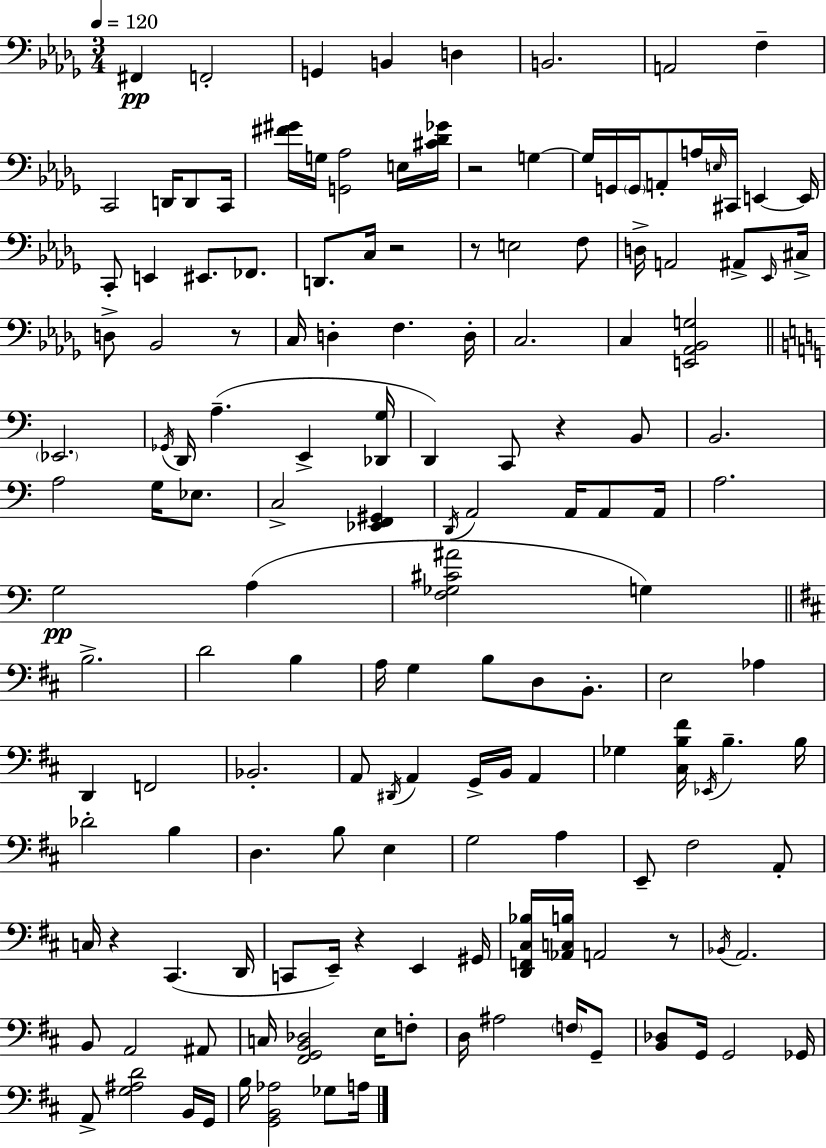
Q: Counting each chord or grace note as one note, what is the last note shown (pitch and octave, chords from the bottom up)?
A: A3